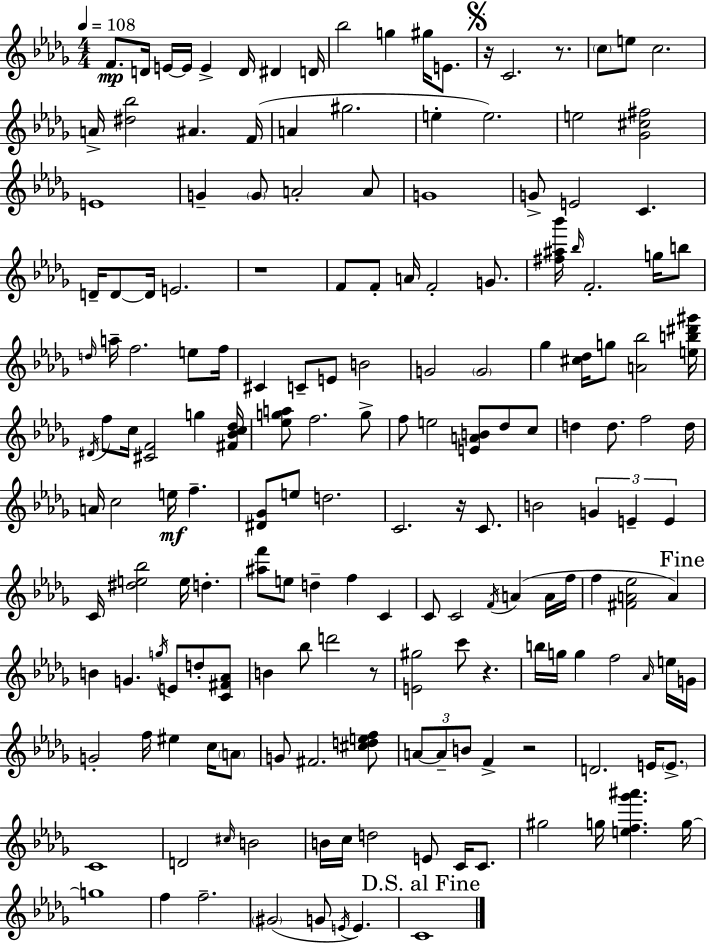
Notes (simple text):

F4/e. D4/s E4/s E4/s E4/q D4/s D#4/q D4/s Bb5/h G5/q G#5/s E4/e. R/s C4/h. R/e. C5/e E5/e C5/h. A4/s [D#5,Bb5]/h A#4/q. F4/s A4/q G#5/h. E5/q E5/h. E5/h [Gb4,C#5,F#5]/h E4/w G4/q G4/e A4/h A4/e G4/w G4/e E4/h C4/q. D4/s D4/e D4/s E4/h. R/w F4/e F4/e A4/s F4/h G4/e. [F#5,A#5,Bb6]/s {Bb5/s} F4/h. G5/s B5/e {D5/s} A5/s F5/h. E5/e F5/s C#4/q C4/e E4/e B4/h G4/h G4/h Gb5/q [C#5,Db5]/s G5/e [A4,Bb5]/h [E5,B5,D#6,G#6]/s {D#4/s} F5/e C5/s [C#4,F4]/h G5/q [F#4,Bb4,C5,Db5]/s [Eb5,G5,A5]/e F5/h. G5/e F5/e E5/h [E4,A4,B4]/e Db5/e C5/e D5/q D5/e. F5/h D5/s A4/s C5/h E5/s F5/q. [D#4,Gb4]/e E5/e D5/h. C4/h. R/s C4/e. B4/h 3(G4/q E4/q E4/q) C4/s [D#5,E5,Bb5]/h E5/s D5/q. [A#5,F6]/e E5/e D5/q F5/q C4/q C4/e C4/h {F4/s} A4/q A4/s F5/s F5/q [F#4,A4,Eb5]/h A4/q B4/q G4/q. {G5/s} E4/e D5/e [C4,F#4,Ab4]/e B4/q Bb5/e D6/h R/e [E4,G#5]/h C6/e R/q. B5/s G5/s G5/q F5/h {Ab4/s} E5/s G4/s G4/h F5/s E#5/q C5/s A4/e G4/e F#4/h. [C#5,D5,E5,F5]/e 3(A4/e A4/e B4/e) F4/q R/h D4/h. E4/s E4/e. C4/w D4/h {C#5/s} B4/h B4/s C5/s D5/h E4/e C4/s C4/e. G#5/h G5/s [E5,F5,Gb6,A#6]/q. G5/s G5/w F5/q F5/h. G#4/h G4/e {E4/s} E4/q. C4/w